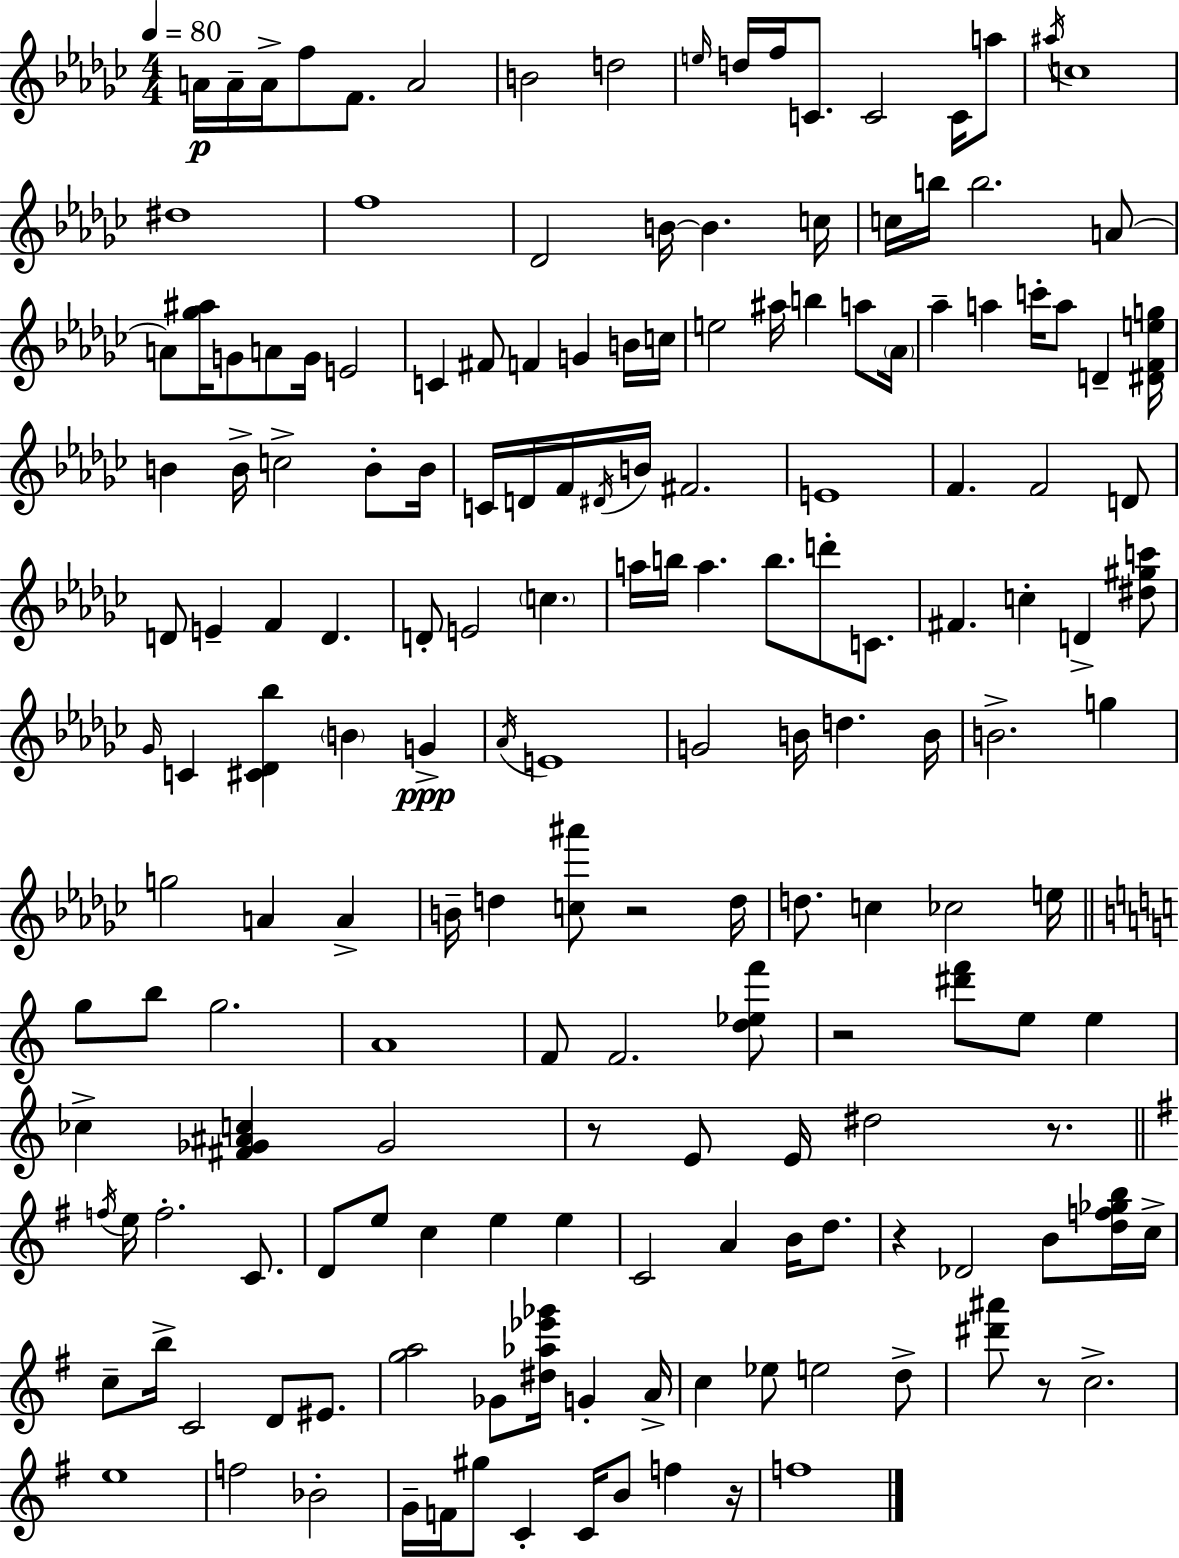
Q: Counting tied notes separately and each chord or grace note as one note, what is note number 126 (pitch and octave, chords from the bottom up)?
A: C4